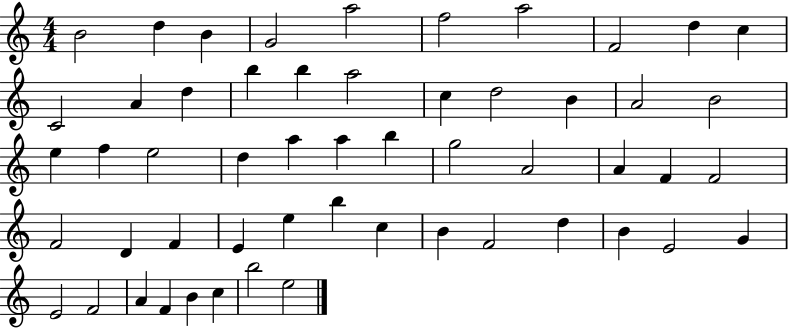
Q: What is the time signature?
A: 4/4